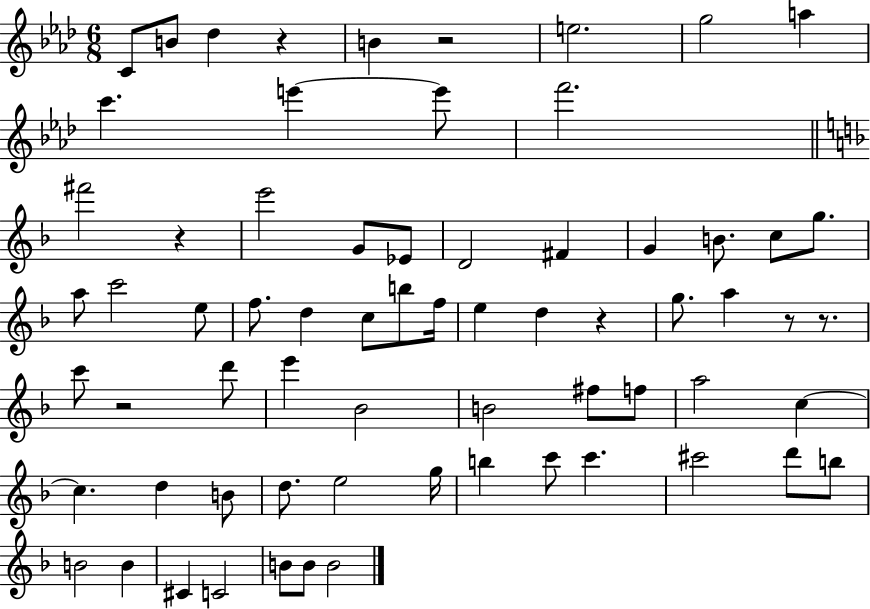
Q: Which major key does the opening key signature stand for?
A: Ab major